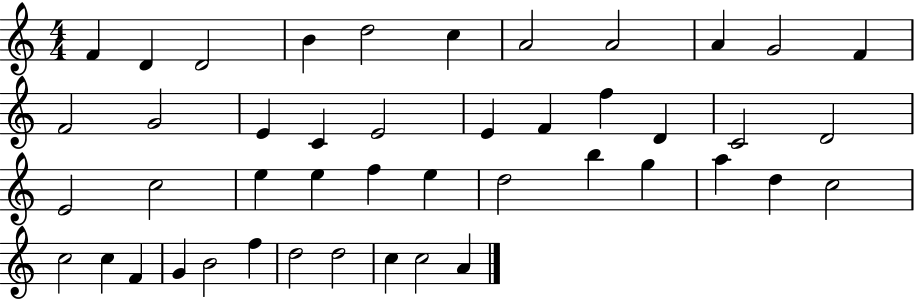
{
  \clef treble
  \numericTimeSignature
  \time 4/4
  \key c \major
  f'4 d'4 d'2 | b'4 d''2 c''4 | a'2 a'2 | a'4 g'2 f'4 | \break f'2 g'2 | e'4 c'4 e'2 | e'4 f'4 f''4 d'4 | c'2 d'2 | \break e'2 c''2 | e''4 e''4 f''4 e''4 | d''2 b''4 g''4 | a''4 d''4 c''2 | \break c''2 c''4 f'4 | g'4 b'2 f''4 | d''2 d''2 | c''4 c''2 a'4 | \break \bar "|."
}